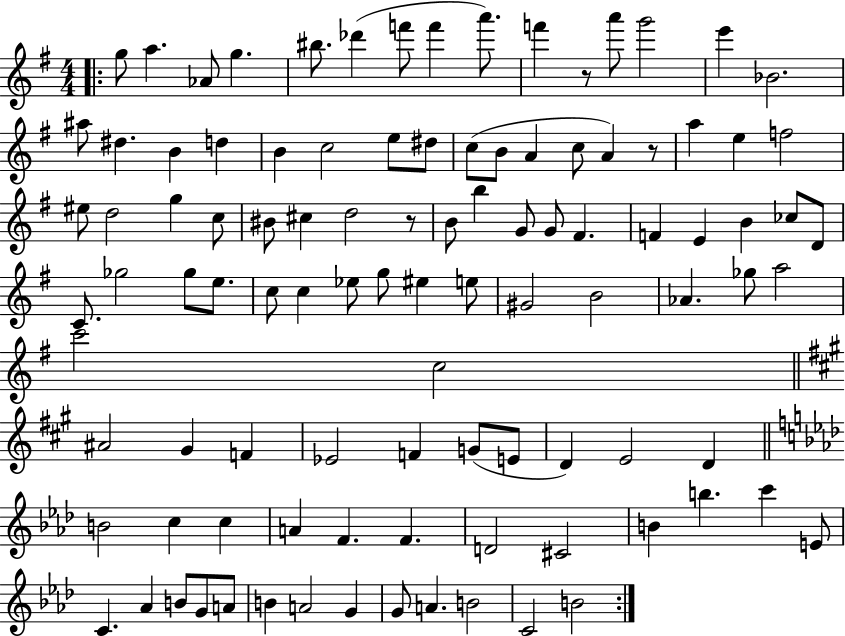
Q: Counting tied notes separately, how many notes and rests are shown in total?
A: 102